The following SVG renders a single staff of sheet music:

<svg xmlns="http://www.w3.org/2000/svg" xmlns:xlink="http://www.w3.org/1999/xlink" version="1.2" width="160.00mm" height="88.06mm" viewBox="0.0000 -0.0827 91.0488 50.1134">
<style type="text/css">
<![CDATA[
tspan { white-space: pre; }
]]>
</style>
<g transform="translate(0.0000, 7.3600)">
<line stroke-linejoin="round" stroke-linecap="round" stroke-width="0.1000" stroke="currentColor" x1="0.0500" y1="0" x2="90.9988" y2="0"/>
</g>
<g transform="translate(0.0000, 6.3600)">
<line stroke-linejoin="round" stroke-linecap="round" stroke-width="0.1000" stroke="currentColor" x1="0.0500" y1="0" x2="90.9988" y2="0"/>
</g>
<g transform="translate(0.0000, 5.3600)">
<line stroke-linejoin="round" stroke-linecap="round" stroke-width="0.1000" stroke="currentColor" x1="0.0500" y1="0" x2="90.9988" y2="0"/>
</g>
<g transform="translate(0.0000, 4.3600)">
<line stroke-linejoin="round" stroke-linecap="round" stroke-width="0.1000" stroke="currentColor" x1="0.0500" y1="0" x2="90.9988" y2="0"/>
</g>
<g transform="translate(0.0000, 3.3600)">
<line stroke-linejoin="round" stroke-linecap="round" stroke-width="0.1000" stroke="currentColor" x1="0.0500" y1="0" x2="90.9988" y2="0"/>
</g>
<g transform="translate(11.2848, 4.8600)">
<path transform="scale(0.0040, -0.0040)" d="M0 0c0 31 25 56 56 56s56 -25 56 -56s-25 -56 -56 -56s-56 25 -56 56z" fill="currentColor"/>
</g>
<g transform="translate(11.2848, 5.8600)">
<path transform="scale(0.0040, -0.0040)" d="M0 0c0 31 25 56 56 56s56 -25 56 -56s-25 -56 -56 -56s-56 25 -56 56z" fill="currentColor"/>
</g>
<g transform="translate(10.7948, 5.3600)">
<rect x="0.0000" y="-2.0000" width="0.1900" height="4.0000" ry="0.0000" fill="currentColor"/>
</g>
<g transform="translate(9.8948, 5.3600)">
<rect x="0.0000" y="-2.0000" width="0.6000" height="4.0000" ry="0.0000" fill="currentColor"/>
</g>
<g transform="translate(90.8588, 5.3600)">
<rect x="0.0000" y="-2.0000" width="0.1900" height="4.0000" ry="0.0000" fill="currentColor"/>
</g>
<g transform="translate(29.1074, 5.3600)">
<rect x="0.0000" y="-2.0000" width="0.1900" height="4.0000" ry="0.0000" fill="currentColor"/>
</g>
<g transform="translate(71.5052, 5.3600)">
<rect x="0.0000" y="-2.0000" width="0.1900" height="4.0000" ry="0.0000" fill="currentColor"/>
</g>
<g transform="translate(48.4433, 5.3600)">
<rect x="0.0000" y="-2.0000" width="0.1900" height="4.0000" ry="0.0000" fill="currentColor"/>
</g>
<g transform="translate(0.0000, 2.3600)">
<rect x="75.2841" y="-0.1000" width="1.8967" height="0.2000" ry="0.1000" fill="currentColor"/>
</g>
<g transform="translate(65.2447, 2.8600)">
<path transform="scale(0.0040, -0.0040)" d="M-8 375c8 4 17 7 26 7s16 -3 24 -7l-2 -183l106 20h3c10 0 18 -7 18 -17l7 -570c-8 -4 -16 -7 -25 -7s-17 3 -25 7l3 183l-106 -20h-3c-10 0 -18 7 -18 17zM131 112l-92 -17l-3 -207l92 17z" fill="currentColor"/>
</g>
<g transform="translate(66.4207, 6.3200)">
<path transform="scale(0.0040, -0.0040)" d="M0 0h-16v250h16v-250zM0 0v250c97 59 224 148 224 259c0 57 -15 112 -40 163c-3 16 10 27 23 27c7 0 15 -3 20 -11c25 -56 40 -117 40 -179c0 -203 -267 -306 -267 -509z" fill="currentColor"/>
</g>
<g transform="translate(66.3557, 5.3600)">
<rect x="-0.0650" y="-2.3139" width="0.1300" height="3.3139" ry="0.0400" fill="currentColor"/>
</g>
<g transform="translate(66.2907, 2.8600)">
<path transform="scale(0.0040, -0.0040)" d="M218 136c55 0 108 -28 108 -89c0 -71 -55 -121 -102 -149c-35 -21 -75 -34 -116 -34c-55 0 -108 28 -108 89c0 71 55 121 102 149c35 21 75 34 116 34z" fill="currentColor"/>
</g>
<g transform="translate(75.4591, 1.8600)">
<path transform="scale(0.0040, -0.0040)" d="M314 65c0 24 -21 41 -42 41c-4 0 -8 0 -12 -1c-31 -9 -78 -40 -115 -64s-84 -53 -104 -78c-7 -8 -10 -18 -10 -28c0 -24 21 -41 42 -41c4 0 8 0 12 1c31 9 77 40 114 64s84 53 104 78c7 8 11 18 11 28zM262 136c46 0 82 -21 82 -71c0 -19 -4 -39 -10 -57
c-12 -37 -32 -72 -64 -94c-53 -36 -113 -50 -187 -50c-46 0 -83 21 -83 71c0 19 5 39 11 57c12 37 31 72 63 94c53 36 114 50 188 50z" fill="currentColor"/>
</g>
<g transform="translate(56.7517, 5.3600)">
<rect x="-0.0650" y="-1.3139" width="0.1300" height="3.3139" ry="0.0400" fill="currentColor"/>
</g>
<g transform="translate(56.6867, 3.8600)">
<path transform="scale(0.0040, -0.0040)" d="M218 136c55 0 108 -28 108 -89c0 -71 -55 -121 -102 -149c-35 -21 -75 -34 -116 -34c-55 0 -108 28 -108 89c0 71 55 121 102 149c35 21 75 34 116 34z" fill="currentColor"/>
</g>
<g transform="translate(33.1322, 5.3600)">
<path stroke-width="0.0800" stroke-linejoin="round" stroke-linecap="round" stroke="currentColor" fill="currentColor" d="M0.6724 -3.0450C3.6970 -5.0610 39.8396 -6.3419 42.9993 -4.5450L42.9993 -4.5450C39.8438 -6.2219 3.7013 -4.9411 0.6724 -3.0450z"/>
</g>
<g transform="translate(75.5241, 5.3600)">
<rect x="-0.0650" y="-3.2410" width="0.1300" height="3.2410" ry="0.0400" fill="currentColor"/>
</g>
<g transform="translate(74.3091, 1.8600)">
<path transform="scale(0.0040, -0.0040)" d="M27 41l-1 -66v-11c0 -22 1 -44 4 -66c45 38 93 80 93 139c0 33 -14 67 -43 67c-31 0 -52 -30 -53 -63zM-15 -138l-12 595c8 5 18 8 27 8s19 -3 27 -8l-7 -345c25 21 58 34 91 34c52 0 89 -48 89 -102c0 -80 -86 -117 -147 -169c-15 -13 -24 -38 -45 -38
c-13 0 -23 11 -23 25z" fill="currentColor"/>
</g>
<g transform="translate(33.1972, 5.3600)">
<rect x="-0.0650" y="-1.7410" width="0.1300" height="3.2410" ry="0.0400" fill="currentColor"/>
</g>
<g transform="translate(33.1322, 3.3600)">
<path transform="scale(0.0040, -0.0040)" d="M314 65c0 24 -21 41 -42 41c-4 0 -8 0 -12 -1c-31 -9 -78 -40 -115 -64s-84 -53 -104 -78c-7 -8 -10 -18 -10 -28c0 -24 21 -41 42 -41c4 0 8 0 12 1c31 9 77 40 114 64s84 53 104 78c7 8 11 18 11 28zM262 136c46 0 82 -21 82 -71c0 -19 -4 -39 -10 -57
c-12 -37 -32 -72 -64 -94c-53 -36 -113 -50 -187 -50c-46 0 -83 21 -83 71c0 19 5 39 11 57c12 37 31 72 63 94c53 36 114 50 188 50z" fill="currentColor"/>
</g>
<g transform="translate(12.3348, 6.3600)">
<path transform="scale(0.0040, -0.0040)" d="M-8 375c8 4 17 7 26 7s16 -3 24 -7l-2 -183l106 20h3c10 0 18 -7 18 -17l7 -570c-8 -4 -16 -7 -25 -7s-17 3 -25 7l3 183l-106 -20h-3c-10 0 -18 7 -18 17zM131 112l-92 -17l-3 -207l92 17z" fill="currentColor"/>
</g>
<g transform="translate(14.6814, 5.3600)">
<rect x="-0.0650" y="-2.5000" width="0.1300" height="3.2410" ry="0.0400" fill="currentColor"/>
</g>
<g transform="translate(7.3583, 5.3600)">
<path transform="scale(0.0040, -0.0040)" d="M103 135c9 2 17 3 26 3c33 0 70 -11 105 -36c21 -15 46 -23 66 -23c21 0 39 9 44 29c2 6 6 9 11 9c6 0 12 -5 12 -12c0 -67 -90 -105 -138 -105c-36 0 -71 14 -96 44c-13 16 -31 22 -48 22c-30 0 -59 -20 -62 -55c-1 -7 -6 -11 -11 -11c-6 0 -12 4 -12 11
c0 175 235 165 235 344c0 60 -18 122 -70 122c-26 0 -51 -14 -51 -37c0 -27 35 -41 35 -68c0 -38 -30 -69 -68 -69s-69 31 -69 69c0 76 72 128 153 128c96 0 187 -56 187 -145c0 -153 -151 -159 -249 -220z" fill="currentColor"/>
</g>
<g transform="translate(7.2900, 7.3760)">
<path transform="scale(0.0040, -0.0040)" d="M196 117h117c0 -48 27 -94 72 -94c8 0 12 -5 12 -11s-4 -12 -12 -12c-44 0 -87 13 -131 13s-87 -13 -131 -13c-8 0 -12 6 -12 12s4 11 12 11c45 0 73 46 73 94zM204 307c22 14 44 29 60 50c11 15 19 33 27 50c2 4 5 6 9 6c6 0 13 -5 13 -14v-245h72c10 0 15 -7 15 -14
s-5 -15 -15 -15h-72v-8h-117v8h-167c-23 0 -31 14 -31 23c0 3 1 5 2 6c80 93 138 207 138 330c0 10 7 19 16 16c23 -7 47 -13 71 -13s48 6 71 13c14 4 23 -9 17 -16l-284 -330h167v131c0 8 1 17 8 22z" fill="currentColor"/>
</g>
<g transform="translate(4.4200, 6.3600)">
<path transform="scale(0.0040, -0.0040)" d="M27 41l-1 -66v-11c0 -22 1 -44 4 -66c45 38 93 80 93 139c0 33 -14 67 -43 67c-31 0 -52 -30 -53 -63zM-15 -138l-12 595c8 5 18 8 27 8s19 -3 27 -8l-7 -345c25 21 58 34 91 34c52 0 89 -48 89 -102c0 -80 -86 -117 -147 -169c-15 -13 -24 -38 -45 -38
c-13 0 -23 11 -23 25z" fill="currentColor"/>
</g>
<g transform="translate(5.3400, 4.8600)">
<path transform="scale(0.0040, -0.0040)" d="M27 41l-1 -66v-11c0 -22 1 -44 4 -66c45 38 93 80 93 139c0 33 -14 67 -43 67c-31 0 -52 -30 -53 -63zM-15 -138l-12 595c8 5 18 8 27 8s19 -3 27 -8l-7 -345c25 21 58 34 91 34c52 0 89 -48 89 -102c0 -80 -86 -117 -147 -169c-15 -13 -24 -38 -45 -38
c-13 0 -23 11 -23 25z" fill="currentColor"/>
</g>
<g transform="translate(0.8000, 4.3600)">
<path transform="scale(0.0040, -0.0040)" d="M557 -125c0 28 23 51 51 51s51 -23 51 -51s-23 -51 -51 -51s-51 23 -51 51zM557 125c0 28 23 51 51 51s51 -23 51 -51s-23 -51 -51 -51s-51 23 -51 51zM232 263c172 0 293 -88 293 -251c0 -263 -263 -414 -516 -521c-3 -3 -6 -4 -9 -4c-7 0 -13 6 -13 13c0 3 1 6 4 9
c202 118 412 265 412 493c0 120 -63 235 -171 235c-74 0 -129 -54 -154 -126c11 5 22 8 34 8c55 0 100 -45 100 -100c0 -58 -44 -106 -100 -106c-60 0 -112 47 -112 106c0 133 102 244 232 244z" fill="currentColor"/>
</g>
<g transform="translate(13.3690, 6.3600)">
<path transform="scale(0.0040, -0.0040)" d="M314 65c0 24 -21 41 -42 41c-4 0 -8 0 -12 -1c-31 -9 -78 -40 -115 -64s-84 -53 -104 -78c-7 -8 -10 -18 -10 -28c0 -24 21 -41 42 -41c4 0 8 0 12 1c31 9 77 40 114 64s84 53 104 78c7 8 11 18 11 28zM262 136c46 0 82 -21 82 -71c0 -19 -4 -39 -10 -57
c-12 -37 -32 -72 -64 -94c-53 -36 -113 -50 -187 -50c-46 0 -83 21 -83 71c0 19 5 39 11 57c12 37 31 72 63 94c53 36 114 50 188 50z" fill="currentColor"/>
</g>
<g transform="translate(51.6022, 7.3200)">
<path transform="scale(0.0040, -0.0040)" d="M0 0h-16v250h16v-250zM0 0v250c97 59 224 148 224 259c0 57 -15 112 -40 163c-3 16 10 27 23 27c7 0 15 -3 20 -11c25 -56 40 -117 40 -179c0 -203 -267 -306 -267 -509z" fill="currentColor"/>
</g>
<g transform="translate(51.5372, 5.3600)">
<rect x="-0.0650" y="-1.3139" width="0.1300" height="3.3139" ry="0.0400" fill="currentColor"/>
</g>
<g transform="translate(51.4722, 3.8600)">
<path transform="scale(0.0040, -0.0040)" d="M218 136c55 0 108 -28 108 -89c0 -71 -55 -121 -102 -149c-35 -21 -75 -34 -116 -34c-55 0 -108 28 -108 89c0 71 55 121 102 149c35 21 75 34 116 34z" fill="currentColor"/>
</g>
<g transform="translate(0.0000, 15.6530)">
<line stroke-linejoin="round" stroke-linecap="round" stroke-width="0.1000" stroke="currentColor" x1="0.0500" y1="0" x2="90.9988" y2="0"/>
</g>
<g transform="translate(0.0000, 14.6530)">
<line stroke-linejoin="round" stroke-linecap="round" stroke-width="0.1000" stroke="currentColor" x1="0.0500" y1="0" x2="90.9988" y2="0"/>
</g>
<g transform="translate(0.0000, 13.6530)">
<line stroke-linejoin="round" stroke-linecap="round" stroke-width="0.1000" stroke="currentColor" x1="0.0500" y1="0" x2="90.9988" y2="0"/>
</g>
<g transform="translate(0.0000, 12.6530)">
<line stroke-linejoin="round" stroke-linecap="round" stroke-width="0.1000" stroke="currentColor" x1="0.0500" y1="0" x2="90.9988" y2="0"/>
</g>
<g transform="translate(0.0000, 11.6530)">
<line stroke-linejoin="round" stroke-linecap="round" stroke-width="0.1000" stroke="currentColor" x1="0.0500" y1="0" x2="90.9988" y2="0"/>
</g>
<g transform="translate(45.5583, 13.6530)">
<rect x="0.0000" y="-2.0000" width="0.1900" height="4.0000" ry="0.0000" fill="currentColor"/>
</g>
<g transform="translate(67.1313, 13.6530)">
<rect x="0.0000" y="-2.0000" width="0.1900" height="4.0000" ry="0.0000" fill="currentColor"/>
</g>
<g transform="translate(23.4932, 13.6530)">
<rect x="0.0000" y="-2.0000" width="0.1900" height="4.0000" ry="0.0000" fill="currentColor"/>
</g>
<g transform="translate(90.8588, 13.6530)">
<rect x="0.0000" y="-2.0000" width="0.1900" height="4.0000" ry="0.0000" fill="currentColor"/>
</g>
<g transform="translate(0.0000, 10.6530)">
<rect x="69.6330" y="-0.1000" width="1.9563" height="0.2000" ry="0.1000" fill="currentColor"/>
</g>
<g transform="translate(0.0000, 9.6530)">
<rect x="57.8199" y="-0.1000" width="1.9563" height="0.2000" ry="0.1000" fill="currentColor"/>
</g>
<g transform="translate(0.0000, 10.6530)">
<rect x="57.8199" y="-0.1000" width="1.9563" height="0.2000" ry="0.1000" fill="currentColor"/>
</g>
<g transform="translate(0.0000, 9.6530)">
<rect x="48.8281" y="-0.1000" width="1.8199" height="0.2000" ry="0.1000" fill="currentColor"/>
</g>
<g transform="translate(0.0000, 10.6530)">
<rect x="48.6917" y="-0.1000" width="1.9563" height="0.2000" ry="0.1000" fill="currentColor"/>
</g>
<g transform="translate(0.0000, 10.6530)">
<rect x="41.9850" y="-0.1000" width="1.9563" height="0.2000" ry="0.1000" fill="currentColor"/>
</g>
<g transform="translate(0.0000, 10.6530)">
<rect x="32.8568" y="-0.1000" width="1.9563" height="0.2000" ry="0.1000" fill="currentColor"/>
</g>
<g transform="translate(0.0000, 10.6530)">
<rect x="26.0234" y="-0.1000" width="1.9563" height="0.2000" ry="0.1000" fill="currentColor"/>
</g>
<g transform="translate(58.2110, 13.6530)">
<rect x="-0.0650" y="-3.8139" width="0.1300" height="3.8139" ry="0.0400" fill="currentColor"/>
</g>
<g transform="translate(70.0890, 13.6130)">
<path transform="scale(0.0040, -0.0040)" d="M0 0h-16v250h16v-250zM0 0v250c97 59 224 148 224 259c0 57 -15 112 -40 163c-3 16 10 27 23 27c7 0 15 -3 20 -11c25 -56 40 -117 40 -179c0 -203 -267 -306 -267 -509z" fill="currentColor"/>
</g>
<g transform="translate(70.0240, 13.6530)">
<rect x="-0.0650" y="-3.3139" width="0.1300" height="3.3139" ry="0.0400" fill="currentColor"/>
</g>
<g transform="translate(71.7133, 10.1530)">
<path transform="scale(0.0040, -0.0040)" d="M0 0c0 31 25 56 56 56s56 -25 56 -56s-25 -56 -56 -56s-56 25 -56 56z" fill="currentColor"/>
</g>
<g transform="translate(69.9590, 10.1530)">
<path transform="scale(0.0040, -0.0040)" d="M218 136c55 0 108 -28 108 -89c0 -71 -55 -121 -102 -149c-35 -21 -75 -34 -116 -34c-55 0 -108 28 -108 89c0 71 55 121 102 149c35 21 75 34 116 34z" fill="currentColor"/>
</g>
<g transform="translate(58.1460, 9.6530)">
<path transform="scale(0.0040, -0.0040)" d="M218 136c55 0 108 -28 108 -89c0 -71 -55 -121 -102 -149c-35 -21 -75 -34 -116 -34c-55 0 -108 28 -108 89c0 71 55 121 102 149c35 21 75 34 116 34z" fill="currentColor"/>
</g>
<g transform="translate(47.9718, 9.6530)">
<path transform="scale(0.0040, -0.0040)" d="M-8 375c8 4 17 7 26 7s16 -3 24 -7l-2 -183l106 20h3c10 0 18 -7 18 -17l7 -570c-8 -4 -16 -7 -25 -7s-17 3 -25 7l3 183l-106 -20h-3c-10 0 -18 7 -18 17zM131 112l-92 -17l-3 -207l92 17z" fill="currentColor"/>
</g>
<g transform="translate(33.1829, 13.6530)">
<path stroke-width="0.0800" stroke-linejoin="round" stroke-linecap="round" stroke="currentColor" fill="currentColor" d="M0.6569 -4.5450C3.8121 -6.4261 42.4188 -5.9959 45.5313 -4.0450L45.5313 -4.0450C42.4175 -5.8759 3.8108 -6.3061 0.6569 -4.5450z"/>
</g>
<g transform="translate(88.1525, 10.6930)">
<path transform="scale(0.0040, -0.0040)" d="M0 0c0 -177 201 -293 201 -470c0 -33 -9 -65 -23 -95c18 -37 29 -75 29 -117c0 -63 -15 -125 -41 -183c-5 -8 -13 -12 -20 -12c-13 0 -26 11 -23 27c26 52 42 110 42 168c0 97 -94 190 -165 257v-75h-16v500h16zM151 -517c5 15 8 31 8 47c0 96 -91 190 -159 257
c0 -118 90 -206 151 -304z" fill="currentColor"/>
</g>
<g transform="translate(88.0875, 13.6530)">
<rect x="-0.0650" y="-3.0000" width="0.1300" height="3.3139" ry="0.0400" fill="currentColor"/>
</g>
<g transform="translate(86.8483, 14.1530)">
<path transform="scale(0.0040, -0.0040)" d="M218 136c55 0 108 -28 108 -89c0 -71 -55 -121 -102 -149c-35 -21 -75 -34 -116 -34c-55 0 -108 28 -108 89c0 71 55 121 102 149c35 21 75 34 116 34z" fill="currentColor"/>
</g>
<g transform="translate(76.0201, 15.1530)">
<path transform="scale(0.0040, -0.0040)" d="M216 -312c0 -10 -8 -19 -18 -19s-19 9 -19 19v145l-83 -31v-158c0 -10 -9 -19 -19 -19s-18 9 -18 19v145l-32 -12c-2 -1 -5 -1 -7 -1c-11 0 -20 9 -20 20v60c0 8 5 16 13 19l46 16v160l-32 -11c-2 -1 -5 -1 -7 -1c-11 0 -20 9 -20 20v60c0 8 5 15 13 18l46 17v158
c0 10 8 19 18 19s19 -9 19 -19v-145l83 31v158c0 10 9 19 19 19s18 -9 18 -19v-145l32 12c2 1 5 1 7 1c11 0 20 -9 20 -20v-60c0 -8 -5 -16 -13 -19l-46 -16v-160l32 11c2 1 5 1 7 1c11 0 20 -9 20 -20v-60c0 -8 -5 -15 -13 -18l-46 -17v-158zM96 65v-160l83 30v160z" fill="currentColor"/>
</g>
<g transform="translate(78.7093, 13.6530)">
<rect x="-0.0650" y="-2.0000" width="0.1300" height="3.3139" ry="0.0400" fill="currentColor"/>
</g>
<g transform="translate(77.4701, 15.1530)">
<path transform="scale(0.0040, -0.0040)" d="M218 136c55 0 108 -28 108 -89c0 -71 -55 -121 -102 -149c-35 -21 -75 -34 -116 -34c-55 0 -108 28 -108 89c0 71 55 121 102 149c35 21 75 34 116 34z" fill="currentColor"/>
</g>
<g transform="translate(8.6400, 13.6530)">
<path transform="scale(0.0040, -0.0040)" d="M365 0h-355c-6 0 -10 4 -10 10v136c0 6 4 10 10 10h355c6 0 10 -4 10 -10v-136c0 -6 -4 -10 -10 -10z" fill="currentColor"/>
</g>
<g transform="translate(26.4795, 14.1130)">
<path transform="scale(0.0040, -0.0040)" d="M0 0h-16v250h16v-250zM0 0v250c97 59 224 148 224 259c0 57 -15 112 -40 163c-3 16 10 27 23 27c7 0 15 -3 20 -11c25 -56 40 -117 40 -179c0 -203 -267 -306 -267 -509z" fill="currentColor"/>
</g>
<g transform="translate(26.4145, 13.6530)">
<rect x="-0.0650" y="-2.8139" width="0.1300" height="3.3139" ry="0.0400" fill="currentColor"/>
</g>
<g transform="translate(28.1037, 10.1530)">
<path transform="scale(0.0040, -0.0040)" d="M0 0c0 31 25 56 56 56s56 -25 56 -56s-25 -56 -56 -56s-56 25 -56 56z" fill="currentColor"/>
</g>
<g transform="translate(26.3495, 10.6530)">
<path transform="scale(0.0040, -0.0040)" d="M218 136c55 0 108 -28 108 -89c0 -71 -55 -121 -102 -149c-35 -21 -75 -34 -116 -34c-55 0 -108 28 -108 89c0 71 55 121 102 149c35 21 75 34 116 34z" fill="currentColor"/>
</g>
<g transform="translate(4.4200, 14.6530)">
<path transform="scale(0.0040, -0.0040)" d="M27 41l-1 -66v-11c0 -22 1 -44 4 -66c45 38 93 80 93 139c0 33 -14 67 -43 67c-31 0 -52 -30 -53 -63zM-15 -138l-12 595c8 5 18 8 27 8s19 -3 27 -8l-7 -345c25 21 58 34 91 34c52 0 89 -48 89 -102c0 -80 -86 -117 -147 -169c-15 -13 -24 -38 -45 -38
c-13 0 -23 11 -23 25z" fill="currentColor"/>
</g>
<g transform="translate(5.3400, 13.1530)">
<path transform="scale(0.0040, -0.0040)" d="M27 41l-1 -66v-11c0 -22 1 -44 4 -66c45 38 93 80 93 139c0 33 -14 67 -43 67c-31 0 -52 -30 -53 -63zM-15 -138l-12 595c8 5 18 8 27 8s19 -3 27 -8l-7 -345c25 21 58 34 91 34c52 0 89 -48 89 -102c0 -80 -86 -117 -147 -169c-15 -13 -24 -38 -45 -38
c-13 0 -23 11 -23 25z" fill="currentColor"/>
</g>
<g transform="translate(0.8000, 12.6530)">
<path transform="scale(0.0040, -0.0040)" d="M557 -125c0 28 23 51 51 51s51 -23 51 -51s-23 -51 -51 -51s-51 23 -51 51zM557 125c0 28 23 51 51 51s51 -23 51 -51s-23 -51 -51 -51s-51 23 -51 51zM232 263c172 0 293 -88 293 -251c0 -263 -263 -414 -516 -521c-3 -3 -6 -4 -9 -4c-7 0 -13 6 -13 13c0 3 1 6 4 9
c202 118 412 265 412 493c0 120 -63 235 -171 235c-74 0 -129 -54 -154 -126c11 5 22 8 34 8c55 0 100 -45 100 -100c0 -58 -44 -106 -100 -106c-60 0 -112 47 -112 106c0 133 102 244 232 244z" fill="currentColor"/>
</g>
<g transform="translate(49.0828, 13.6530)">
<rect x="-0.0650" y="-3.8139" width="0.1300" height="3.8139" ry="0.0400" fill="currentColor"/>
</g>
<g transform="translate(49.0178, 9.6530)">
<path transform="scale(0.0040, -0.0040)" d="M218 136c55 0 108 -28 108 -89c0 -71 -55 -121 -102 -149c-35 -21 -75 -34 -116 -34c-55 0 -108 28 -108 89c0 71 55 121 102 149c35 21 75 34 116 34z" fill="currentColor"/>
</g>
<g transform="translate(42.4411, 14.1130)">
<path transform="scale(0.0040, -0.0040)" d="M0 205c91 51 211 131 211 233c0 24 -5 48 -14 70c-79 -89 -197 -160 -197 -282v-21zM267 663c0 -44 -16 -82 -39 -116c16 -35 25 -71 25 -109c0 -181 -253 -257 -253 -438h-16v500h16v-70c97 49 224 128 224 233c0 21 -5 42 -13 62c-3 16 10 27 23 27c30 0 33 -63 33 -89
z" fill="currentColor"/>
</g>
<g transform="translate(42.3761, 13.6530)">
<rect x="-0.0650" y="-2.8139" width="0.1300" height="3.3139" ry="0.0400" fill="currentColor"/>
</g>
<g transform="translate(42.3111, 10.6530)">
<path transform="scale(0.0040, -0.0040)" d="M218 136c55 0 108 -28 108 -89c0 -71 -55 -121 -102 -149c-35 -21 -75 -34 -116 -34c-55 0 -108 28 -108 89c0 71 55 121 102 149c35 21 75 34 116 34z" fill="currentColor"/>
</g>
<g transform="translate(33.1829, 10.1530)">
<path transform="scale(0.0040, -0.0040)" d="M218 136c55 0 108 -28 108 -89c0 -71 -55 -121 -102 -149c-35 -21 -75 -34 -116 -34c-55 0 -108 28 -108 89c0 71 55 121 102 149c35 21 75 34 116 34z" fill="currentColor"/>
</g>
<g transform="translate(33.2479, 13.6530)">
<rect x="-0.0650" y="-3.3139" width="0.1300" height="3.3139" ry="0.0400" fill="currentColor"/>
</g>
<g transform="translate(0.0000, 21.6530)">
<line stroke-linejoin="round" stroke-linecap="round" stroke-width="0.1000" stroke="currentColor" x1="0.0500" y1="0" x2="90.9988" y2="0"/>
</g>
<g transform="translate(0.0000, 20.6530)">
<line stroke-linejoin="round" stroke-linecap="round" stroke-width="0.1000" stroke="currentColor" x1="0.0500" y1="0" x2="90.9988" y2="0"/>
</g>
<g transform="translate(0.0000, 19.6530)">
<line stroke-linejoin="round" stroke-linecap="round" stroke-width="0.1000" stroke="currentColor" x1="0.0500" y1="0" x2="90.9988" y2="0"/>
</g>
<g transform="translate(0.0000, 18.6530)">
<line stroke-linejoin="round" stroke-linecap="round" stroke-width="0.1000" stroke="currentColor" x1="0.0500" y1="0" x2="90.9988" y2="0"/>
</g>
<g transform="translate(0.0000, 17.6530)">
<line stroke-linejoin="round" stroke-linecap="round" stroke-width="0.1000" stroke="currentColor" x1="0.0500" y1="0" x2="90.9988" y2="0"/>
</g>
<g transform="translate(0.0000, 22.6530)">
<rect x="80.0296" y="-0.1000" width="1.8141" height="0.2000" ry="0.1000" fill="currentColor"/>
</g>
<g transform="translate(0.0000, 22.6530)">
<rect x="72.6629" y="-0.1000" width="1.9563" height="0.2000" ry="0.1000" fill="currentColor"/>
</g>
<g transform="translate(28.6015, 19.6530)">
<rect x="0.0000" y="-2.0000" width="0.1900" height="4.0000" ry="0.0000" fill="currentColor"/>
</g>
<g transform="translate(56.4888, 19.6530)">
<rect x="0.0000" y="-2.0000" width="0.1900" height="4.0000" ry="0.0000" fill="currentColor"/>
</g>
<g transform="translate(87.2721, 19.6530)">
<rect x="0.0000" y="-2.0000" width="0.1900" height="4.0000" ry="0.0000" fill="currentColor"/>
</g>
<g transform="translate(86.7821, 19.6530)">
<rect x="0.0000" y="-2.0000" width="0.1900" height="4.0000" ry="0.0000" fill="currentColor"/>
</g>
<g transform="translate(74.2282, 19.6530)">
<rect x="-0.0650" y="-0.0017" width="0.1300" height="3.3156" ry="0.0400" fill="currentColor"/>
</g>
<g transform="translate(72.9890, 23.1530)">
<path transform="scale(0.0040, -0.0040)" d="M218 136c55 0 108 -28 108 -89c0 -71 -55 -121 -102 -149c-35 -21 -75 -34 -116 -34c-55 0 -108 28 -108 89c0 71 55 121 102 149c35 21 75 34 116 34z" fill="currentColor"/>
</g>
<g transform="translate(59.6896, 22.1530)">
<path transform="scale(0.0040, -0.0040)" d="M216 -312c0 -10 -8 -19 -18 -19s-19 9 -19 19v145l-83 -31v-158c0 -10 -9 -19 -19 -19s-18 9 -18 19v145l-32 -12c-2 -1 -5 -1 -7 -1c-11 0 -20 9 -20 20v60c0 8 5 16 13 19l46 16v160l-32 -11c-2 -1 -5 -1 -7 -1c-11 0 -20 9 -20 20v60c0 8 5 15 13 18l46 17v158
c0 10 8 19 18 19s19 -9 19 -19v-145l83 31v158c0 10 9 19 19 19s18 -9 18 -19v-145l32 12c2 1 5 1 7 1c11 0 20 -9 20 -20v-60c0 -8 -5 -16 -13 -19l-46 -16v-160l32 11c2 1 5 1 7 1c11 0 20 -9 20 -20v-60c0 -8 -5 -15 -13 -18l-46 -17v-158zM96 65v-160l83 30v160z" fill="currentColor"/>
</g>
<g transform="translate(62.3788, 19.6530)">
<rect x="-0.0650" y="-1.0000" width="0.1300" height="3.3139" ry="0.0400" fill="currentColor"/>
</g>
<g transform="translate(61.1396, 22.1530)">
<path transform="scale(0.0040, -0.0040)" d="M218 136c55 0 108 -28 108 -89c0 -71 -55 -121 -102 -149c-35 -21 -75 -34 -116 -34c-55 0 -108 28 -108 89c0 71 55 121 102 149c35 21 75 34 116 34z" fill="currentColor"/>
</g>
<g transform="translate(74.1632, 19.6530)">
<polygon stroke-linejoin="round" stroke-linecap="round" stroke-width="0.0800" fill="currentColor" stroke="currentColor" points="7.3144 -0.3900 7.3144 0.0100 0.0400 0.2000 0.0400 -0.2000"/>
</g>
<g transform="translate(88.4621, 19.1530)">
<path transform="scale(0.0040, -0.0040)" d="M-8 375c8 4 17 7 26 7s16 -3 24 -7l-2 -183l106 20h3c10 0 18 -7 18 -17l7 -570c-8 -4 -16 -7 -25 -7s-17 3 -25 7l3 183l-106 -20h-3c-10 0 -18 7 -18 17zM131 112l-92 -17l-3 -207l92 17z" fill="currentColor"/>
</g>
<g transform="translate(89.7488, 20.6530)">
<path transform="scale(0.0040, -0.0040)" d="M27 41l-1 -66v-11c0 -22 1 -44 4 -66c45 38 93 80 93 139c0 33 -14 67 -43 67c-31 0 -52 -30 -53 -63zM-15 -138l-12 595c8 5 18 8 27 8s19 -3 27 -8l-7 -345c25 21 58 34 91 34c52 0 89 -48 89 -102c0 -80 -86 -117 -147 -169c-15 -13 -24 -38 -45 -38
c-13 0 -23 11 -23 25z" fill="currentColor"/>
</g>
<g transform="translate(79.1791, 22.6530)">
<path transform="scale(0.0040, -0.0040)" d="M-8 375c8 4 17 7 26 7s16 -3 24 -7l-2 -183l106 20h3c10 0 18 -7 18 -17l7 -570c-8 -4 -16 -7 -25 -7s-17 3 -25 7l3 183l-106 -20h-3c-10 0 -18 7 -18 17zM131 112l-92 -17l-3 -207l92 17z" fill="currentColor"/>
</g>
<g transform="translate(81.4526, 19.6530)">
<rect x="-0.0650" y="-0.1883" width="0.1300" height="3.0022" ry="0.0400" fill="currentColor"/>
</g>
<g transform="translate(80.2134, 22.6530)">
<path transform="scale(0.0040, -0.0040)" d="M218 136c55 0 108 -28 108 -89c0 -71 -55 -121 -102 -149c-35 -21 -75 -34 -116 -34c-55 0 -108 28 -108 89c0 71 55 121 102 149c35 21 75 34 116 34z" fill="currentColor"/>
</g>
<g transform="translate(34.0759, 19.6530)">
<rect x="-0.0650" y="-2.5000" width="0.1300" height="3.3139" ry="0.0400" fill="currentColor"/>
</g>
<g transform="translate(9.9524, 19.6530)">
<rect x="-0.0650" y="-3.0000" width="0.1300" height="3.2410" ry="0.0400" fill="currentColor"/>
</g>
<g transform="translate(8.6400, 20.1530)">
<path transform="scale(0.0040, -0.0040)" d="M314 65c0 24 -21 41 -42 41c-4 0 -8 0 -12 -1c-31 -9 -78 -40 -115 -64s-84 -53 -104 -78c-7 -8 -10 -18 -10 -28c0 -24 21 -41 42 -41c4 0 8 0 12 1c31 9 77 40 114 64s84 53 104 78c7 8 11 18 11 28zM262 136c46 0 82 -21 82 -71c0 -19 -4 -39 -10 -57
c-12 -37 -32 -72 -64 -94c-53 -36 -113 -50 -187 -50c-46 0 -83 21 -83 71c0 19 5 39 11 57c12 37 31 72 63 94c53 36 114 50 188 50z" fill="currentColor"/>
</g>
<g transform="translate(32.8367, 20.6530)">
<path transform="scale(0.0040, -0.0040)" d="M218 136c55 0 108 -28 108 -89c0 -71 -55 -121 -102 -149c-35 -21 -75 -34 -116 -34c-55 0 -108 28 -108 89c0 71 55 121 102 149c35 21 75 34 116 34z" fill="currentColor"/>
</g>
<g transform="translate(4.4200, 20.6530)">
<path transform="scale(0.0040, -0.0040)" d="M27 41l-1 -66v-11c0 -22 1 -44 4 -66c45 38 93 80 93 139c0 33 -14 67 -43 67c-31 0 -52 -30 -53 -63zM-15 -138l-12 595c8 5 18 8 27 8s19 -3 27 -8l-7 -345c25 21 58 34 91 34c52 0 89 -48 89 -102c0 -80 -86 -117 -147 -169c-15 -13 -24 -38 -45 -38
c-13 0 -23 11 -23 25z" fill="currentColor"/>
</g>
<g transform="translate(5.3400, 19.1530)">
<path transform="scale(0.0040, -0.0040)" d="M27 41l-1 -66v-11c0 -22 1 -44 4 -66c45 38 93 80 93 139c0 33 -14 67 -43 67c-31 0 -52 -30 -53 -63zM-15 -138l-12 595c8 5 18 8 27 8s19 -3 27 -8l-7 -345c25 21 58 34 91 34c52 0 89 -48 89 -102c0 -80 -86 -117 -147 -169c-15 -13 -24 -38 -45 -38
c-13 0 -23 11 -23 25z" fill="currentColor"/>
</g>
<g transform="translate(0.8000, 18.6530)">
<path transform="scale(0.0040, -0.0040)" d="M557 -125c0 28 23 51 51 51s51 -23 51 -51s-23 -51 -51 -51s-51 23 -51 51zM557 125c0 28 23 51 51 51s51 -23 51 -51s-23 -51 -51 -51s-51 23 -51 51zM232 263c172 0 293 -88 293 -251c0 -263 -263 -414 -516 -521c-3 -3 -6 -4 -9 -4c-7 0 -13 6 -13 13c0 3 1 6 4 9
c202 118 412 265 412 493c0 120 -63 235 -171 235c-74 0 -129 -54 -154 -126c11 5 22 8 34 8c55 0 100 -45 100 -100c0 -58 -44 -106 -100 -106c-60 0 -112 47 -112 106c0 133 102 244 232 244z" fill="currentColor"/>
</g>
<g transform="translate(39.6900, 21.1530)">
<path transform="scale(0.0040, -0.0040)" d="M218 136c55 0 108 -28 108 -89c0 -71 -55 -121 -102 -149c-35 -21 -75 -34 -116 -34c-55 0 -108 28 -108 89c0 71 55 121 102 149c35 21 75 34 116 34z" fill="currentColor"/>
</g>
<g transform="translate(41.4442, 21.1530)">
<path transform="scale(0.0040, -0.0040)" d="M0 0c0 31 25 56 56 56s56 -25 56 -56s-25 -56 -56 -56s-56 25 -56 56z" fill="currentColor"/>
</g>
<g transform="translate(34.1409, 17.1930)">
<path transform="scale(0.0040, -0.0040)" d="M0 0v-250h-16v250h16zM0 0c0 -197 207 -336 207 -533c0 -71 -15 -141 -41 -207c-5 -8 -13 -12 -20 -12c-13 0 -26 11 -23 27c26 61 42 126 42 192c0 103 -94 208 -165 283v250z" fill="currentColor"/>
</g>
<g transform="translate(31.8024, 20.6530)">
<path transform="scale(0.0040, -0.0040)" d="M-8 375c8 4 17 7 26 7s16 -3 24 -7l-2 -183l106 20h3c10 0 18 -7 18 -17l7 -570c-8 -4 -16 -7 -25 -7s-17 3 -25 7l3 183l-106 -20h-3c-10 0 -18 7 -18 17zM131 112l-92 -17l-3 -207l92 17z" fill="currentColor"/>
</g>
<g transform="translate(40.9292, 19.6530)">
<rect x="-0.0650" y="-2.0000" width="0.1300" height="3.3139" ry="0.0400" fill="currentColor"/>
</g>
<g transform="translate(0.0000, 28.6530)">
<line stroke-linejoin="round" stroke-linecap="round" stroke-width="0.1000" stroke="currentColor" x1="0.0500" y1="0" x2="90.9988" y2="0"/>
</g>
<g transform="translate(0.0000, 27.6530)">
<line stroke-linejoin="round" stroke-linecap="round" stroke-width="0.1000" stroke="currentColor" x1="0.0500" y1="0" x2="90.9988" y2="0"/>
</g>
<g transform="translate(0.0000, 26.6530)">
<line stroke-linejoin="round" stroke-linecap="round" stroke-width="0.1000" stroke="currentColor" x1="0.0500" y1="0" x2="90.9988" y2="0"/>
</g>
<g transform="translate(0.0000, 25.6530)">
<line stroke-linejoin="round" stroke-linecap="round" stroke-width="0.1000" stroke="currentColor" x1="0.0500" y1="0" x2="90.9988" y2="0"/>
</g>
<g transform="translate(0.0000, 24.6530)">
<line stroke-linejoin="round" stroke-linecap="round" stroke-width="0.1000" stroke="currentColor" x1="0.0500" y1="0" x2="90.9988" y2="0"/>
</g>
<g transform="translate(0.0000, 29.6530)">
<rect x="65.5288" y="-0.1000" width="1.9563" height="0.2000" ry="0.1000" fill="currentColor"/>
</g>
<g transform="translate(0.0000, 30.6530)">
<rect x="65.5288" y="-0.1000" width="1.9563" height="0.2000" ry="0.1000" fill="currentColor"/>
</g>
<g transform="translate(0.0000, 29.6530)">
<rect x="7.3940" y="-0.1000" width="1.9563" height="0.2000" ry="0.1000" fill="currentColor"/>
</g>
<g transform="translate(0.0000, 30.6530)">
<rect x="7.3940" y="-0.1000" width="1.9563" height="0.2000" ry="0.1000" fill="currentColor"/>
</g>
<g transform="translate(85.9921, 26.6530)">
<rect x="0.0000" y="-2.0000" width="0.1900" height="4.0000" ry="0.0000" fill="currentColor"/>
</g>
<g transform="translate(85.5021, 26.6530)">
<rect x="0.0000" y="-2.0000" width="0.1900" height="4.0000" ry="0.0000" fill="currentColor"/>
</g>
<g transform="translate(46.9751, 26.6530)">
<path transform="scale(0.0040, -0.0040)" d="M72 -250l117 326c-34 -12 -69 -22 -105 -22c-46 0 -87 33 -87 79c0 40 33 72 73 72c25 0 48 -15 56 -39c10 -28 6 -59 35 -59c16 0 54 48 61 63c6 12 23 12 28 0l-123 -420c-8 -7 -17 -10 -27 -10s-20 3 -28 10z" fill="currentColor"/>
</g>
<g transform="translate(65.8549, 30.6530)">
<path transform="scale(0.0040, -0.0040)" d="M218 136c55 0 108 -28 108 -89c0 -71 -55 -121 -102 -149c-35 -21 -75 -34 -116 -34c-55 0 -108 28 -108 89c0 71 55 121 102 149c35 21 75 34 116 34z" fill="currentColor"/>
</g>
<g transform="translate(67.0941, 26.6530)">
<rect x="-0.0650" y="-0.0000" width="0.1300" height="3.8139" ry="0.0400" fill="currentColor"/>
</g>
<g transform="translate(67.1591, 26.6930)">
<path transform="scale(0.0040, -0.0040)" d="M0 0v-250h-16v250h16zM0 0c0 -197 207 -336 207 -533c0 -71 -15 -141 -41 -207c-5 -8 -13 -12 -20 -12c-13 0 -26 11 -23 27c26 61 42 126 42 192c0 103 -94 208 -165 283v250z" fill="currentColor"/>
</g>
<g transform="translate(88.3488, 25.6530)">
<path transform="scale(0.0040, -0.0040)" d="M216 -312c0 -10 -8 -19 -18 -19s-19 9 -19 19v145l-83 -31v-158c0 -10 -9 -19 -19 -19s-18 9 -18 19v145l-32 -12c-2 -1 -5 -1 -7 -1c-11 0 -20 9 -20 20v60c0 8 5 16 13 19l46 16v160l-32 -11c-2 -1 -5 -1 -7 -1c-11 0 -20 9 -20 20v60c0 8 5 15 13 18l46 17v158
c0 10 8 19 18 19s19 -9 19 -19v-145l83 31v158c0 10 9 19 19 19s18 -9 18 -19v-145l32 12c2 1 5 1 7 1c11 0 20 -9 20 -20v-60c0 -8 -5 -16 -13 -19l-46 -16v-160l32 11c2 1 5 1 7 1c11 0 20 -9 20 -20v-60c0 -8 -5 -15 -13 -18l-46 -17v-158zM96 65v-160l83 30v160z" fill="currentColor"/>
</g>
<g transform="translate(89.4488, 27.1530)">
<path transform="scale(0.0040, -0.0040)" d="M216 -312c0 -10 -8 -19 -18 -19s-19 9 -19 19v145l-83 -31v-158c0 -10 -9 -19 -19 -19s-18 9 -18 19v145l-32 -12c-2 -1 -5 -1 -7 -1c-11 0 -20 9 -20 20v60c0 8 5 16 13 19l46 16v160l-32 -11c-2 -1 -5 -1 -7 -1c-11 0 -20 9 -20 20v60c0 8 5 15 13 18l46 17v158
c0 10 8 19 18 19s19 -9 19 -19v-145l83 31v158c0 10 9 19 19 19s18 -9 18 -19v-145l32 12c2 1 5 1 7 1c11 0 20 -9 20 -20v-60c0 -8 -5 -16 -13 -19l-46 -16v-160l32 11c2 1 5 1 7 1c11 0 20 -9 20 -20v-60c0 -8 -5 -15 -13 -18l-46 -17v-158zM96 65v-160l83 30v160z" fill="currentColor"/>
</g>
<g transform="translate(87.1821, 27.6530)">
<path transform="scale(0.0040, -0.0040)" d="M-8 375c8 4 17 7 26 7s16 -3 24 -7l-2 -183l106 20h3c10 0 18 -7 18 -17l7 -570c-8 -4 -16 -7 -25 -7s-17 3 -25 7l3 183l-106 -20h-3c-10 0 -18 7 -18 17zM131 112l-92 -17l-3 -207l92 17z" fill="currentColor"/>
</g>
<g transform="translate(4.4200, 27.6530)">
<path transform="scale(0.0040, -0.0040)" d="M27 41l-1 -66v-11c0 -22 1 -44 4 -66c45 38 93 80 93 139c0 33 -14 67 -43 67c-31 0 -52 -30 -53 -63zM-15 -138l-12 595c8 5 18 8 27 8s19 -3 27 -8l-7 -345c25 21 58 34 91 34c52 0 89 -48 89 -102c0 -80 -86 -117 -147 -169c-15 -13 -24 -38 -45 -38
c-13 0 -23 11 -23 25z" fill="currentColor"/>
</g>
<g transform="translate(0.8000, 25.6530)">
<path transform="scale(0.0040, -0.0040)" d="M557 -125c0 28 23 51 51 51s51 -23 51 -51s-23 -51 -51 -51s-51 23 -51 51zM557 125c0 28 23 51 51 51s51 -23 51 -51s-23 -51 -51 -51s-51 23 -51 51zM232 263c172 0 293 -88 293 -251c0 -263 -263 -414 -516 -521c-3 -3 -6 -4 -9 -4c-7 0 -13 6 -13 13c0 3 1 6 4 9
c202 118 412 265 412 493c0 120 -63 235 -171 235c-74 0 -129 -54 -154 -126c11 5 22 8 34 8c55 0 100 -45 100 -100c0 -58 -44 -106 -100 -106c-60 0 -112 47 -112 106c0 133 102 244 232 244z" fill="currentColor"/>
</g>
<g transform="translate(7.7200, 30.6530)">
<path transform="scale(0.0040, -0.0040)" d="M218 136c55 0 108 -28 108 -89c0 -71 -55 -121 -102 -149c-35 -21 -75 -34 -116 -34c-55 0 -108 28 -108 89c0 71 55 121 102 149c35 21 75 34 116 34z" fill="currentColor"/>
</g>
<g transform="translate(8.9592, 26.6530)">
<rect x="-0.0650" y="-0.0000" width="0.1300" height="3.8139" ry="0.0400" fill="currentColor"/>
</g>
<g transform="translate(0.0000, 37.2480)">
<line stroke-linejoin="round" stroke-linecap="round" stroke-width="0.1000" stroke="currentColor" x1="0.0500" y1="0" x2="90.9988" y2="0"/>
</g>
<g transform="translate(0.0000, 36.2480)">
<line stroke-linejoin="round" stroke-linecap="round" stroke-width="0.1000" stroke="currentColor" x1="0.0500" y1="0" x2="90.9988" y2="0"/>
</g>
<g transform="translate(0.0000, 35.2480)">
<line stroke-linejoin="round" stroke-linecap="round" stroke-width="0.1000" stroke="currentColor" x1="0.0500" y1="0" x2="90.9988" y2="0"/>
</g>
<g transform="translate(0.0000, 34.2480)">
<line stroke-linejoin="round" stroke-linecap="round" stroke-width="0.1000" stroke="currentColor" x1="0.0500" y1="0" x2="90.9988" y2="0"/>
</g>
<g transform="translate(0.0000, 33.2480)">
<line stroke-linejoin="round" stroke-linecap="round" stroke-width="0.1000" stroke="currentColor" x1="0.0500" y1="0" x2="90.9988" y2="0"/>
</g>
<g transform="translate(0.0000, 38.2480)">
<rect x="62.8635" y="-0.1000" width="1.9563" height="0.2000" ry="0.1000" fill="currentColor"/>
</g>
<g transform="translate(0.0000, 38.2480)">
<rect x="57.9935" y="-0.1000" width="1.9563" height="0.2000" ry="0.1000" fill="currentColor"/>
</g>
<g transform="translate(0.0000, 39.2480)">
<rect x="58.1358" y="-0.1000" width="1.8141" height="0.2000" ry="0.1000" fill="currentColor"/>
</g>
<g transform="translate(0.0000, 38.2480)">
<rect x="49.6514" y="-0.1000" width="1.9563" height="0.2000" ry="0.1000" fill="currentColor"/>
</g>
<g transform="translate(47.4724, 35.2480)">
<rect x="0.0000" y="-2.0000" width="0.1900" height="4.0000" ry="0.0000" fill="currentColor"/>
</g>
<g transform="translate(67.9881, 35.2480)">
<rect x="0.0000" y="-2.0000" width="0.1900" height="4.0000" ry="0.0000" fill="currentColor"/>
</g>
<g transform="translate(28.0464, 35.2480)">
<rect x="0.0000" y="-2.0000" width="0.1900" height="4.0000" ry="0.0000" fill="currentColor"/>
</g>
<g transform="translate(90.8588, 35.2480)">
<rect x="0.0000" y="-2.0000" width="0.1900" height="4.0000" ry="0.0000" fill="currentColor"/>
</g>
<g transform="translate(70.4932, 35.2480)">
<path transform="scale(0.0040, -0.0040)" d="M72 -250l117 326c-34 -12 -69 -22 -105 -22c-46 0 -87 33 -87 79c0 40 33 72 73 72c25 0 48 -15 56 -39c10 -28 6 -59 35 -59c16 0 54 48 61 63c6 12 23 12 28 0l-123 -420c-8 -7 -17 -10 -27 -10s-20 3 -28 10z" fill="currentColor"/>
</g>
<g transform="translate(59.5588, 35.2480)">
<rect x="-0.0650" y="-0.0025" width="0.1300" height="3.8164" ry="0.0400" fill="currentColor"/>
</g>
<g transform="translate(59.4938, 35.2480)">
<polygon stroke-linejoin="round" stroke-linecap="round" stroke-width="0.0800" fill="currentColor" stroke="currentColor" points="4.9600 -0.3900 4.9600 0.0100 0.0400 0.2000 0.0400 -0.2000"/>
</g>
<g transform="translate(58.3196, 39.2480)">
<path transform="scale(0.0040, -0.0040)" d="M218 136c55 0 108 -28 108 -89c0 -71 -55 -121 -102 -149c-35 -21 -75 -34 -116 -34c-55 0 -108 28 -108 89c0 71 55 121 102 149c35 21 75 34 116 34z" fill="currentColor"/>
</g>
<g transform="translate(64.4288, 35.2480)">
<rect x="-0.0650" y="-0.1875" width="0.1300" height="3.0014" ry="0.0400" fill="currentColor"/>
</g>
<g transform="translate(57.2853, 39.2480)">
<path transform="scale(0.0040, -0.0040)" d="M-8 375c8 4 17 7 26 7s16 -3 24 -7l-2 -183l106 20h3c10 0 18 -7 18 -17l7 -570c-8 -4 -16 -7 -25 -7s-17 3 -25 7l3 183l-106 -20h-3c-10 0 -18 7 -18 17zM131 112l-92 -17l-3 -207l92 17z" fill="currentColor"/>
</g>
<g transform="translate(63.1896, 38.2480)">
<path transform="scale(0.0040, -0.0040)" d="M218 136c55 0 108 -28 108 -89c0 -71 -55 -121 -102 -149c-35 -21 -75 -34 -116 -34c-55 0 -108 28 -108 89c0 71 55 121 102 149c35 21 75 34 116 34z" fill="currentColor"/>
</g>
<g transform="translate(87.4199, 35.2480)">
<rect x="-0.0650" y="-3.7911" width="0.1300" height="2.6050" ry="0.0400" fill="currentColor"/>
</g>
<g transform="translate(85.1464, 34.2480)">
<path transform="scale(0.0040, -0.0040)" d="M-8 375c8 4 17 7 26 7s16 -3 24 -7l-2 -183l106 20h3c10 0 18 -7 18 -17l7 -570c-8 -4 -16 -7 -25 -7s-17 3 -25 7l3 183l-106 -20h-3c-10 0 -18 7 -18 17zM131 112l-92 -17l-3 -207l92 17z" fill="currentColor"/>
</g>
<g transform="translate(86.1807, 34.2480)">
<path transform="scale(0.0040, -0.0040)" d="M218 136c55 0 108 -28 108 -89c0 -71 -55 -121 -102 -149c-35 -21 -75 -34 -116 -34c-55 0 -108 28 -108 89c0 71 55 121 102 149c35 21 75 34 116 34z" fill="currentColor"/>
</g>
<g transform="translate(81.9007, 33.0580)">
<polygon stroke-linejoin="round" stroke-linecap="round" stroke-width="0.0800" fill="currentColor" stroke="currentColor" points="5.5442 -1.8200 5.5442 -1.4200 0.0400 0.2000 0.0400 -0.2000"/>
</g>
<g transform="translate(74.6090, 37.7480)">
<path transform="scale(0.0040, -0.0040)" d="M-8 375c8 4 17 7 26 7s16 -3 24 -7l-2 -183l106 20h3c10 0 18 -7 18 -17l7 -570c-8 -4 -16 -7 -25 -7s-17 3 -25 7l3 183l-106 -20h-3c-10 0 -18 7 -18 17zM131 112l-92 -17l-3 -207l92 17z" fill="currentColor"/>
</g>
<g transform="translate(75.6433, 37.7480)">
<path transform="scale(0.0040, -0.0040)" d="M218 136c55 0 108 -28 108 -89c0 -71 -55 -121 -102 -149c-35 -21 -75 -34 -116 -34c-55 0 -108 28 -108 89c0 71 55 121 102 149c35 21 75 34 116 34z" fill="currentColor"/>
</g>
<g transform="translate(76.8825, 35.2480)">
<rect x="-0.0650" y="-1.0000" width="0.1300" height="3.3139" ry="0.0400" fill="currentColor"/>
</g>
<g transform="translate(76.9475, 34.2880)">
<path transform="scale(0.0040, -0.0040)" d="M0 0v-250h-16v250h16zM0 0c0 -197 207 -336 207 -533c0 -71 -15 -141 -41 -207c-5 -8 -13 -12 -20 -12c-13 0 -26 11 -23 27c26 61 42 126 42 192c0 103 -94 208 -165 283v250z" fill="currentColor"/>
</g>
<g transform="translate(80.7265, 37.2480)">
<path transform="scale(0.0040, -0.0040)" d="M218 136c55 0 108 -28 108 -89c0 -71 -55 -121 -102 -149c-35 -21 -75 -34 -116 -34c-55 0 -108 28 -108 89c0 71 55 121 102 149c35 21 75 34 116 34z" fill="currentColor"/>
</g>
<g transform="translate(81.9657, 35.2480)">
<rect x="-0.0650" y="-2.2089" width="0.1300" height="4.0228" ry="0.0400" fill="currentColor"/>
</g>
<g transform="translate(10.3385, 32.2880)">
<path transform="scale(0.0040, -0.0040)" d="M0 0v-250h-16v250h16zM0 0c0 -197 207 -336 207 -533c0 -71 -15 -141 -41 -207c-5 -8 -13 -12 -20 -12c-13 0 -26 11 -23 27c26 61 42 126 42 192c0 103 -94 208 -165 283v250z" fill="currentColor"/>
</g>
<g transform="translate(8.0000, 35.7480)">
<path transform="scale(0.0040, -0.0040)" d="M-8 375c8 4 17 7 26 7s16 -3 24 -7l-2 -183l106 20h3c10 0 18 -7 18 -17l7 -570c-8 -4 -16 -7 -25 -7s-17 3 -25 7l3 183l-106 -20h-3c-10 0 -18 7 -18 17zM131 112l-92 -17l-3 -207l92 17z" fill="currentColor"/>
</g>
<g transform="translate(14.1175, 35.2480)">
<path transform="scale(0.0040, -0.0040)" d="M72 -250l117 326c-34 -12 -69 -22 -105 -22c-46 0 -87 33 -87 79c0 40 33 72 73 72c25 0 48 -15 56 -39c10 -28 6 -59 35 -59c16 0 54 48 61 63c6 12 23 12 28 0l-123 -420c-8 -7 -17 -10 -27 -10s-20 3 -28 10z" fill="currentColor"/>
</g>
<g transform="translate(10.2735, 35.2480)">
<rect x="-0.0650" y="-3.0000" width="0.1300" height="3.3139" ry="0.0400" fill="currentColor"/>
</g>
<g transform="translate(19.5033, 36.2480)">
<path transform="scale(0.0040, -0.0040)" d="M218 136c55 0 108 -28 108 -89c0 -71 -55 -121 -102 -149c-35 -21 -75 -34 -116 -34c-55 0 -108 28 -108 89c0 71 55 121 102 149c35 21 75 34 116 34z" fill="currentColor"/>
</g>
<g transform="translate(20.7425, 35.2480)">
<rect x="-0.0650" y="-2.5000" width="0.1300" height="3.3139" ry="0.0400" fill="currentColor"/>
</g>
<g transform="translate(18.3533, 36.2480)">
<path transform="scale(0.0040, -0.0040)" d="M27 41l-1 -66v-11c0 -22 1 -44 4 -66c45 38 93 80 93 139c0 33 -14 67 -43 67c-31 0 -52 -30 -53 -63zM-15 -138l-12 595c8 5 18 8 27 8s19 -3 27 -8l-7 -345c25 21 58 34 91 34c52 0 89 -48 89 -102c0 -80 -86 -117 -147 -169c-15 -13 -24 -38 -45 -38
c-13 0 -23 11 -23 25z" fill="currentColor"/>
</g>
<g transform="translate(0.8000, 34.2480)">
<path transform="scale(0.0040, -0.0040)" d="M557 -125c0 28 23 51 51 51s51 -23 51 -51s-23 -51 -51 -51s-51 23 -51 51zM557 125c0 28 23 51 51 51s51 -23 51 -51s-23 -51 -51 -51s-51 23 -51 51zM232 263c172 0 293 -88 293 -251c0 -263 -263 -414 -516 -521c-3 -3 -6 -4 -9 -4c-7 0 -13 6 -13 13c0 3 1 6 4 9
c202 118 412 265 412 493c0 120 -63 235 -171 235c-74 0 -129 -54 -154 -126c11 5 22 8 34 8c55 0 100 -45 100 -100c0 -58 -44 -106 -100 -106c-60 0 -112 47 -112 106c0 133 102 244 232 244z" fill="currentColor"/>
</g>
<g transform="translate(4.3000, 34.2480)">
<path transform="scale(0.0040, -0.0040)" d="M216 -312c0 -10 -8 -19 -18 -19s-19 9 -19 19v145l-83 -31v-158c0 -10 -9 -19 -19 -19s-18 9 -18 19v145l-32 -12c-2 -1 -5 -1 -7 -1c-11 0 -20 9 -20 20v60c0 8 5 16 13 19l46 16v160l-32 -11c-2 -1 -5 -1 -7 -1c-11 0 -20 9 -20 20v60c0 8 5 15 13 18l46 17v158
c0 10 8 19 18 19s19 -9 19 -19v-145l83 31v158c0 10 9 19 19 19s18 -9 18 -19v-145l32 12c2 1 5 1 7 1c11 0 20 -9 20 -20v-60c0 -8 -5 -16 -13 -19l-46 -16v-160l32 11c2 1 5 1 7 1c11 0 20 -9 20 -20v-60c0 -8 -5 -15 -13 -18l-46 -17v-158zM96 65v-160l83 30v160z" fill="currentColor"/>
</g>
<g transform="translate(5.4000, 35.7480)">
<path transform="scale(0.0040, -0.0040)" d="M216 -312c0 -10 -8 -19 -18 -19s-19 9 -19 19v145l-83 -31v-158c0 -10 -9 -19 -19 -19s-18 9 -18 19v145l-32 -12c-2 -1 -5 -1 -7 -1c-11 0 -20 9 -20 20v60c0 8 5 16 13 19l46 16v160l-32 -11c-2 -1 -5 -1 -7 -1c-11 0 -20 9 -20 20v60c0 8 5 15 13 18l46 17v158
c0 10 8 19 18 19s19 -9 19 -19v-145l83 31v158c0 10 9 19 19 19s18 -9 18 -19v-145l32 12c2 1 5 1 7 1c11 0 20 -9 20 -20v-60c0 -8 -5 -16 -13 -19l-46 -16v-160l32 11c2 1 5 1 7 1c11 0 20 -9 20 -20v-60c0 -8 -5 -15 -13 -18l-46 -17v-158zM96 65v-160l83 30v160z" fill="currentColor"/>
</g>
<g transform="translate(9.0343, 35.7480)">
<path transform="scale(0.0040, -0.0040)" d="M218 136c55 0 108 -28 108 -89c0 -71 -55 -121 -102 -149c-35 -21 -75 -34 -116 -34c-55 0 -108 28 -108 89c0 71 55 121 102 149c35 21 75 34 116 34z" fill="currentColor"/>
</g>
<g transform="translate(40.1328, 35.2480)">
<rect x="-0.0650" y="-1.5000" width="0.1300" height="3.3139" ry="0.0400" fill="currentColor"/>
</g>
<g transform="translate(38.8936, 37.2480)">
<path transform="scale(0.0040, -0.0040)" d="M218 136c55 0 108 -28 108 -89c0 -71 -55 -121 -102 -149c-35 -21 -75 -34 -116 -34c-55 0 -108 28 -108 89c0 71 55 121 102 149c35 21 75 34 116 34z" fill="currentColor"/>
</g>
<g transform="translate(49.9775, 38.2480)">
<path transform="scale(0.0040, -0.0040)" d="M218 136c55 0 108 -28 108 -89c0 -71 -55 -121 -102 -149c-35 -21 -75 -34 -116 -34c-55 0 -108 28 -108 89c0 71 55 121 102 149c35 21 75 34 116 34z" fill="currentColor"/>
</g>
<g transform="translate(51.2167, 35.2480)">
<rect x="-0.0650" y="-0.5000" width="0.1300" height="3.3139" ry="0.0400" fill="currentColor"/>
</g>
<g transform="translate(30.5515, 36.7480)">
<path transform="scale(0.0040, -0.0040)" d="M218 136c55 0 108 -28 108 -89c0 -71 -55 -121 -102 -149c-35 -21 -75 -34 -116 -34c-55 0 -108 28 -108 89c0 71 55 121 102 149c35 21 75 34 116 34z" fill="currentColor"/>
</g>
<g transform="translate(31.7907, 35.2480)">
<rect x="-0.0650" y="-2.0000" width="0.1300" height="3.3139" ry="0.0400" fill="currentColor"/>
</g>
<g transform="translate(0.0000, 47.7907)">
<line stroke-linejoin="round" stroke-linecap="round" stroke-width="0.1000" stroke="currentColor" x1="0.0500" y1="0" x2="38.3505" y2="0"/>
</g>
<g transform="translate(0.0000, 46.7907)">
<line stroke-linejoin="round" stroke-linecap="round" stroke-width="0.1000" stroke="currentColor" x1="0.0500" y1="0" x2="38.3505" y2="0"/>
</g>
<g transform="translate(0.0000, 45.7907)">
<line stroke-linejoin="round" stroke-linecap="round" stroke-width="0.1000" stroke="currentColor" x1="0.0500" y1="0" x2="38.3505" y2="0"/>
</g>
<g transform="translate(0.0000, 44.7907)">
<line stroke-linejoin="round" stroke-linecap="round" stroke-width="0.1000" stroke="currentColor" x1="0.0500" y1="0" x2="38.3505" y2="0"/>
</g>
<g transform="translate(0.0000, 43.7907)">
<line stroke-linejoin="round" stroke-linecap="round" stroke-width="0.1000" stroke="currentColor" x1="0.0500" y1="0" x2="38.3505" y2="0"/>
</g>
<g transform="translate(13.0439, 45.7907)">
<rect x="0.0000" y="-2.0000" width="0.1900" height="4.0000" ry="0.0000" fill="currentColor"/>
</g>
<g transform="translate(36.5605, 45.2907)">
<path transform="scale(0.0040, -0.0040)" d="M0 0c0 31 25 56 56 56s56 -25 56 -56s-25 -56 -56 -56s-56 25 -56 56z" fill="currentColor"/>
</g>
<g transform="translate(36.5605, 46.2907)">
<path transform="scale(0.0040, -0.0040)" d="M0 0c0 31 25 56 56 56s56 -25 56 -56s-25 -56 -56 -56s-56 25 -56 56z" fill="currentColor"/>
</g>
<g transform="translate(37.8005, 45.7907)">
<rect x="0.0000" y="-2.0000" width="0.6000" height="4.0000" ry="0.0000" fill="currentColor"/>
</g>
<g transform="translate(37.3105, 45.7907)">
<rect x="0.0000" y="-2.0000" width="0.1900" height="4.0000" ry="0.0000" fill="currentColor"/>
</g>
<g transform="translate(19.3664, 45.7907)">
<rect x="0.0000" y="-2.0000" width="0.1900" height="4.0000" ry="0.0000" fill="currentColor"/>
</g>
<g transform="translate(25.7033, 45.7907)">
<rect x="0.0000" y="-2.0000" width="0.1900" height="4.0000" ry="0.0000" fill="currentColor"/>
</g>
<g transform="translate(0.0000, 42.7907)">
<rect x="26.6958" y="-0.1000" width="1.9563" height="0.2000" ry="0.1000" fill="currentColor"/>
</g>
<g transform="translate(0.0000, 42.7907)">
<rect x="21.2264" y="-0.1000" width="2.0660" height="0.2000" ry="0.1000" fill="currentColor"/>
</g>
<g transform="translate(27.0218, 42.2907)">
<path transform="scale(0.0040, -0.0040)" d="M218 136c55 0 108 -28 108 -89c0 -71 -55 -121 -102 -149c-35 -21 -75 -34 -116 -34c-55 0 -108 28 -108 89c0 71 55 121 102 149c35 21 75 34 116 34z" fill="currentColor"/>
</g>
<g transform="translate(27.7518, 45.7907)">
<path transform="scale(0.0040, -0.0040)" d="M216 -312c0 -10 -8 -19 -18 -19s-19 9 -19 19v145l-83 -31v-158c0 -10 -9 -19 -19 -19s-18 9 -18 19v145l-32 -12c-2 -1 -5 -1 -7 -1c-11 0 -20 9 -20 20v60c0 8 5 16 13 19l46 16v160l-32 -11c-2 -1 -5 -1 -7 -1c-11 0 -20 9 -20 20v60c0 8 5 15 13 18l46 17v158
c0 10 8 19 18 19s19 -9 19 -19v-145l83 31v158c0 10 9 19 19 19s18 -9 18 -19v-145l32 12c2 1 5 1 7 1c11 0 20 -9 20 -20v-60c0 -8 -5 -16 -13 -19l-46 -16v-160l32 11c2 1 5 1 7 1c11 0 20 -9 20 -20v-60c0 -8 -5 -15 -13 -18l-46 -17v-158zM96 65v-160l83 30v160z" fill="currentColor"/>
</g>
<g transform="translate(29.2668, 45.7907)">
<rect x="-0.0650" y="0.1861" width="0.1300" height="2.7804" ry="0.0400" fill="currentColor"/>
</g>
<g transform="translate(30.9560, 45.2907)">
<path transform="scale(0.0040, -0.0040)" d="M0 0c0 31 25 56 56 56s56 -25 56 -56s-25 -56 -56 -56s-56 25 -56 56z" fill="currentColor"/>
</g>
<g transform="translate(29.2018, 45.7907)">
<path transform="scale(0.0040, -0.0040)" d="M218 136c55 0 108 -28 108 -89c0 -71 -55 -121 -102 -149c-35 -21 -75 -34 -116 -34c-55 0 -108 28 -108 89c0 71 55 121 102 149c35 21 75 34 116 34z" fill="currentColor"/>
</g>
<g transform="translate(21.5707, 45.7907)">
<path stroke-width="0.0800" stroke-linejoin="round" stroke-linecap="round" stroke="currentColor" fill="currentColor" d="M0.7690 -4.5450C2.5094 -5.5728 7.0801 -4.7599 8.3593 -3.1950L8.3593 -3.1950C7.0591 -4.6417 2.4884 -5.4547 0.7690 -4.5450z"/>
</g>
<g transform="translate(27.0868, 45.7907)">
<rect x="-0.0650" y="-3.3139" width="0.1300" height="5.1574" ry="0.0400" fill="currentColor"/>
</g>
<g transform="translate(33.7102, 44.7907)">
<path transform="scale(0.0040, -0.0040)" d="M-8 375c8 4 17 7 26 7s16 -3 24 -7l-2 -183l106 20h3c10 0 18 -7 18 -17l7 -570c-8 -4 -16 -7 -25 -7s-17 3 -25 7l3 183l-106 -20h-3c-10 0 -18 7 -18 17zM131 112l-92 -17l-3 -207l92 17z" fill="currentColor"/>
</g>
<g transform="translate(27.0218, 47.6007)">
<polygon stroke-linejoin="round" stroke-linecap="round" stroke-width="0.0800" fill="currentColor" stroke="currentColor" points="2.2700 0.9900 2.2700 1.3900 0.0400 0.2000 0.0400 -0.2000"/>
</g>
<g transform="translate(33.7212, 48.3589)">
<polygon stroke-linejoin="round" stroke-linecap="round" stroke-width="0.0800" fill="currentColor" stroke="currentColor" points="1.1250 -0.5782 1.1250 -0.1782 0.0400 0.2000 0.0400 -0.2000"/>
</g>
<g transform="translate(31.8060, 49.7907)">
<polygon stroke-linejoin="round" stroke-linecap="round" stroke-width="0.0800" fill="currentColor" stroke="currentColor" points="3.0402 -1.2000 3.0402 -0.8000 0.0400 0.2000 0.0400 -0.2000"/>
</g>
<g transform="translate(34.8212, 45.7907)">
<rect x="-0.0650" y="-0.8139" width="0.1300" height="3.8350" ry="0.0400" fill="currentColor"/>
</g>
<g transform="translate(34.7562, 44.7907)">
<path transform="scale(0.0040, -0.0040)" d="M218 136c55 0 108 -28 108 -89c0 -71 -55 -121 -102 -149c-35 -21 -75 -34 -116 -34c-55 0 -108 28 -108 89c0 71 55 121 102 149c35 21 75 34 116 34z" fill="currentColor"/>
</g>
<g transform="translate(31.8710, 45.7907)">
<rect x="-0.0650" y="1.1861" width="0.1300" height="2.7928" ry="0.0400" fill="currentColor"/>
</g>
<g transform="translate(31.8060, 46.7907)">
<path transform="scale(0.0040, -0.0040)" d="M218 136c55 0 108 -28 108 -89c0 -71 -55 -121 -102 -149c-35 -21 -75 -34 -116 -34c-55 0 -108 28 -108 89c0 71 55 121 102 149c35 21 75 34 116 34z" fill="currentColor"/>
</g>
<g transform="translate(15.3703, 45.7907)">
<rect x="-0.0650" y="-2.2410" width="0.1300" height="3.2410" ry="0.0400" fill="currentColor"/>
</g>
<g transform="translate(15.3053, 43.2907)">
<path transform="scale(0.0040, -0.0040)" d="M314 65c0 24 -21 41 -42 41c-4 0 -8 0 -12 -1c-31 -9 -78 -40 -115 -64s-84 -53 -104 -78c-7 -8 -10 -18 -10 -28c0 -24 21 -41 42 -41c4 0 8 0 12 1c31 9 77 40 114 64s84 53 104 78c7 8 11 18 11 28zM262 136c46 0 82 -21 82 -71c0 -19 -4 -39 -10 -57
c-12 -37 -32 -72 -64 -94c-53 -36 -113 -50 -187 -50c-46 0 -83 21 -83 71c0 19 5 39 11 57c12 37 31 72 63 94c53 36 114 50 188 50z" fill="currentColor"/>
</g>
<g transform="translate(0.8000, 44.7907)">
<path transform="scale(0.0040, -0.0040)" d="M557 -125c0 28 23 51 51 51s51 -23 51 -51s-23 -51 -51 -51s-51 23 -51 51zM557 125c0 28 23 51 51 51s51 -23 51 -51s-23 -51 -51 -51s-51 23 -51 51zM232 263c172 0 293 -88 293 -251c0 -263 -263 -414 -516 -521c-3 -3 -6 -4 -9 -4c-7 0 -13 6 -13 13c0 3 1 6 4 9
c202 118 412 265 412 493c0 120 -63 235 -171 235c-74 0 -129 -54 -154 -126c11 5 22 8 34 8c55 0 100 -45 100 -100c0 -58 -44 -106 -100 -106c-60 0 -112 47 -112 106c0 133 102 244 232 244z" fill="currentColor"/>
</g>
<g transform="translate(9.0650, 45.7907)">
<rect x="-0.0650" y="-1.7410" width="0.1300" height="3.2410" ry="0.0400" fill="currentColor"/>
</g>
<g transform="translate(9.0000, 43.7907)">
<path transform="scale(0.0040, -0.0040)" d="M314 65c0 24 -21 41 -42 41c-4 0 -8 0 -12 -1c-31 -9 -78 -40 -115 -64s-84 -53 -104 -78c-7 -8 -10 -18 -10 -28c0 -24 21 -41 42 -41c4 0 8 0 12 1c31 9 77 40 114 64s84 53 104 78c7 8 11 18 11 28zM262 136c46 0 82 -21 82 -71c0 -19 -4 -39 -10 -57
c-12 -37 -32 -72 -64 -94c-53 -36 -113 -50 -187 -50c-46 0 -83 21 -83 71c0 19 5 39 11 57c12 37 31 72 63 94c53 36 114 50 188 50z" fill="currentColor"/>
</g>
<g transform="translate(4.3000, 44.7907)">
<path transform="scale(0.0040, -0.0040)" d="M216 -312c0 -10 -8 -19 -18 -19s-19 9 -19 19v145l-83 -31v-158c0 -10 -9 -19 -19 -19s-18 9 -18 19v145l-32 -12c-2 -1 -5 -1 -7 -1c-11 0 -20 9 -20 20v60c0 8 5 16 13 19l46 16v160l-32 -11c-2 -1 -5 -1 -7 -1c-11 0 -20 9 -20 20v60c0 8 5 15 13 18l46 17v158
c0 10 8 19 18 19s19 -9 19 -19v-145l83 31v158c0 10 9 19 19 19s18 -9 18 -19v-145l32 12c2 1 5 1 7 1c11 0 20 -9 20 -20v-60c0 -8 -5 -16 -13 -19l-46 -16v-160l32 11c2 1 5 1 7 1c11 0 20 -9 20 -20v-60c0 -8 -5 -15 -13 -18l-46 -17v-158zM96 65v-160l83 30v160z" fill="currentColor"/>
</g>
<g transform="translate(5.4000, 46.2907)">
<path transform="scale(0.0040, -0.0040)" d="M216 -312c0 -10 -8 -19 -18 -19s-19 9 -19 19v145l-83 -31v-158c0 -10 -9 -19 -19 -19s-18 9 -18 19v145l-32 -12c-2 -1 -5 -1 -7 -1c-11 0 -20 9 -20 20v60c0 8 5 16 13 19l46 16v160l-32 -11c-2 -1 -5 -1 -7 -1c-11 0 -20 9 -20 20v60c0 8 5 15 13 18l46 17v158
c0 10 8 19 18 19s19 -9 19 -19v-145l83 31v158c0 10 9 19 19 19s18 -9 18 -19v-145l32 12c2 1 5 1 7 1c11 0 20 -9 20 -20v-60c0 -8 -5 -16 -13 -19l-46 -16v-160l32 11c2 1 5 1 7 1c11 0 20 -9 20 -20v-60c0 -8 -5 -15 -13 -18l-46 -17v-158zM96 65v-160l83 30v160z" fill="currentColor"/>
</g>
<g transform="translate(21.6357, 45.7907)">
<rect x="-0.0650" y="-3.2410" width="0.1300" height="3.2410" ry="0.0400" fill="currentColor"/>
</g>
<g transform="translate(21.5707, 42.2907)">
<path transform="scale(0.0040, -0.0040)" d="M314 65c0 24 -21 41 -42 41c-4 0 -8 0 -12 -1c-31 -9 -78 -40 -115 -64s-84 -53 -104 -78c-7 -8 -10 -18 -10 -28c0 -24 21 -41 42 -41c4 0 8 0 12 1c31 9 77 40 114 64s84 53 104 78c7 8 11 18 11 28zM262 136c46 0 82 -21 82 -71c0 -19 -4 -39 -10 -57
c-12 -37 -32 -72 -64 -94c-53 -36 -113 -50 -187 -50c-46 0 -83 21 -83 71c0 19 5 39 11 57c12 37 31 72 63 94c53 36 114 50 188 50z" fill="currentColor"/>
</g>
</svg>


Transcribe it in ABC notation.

X:1
T:
M:2/4
L:1/8
K:Bb clef=bass
|: =B,,4 | (A,4 | G, G,2 =B, | _D4) |
z4 | C3/2 (D2 C/2 | =E2 =E2 | D3/2 ^A,,2) C,/2 |
C,4 | =B,, A,,3 | ^F,,2 D,, =E,, ||
K:F clef=bass
C,,2 z C,, ||
K:D clef=bass
=C, z _B,,2 | A,,2 G,,2 | E,,2 =C,, E,, | z =F,, G,, =F, |
A,4 | B,4 | (D4 | D ^D,3/2) B,, =F,/2 :|